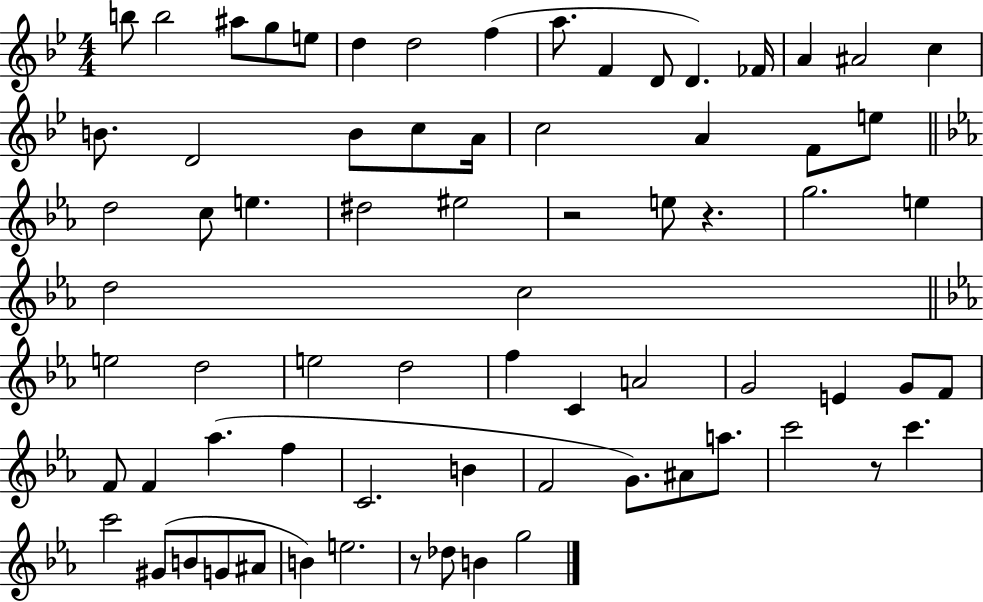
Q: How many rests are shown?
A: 4